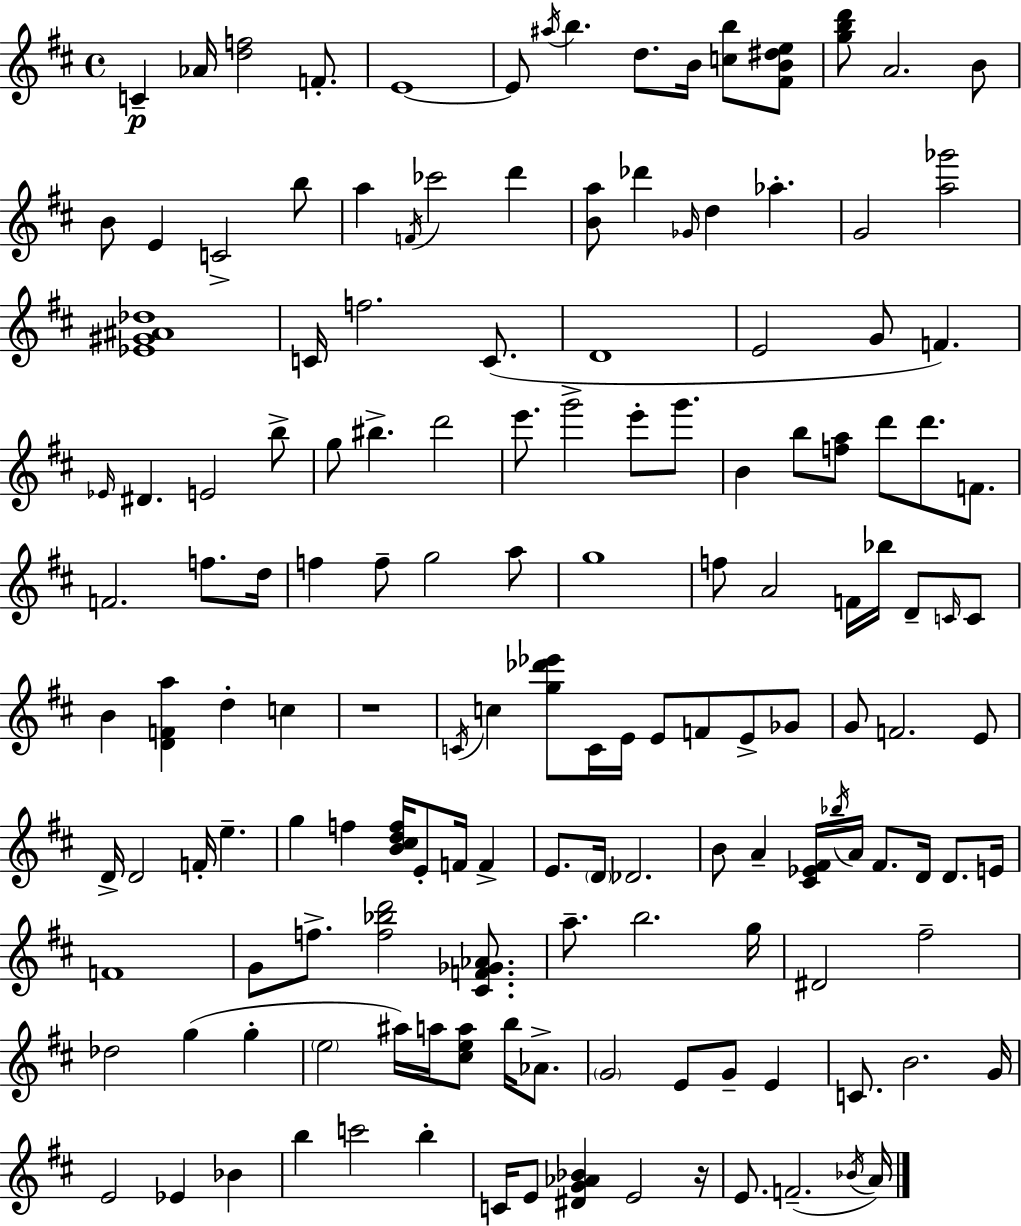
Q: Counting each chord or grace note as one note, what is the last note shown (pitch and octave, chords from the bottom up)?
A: A4